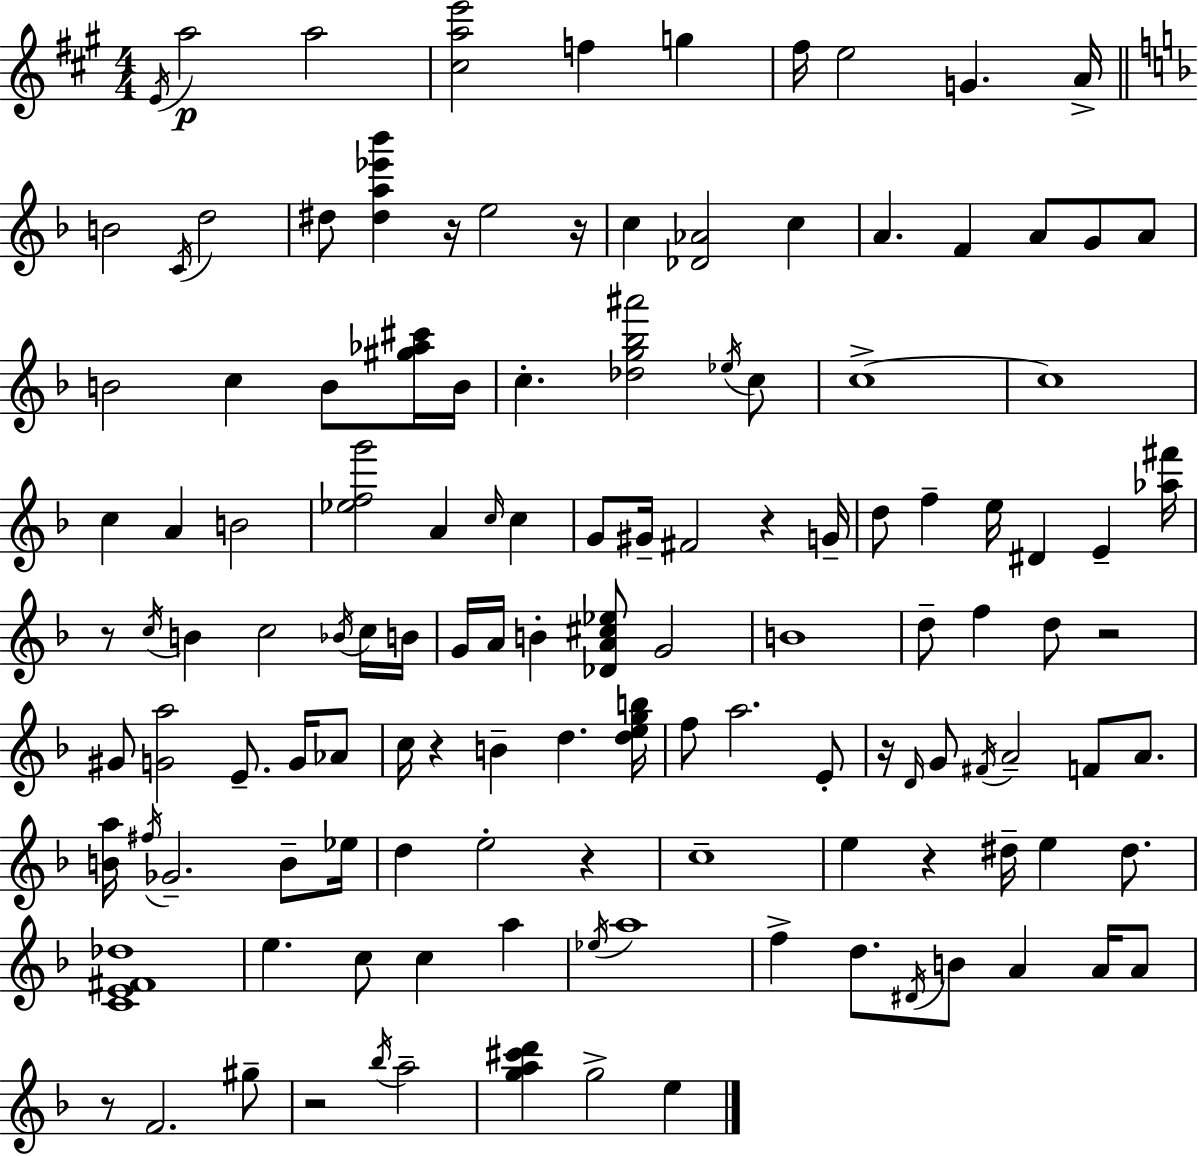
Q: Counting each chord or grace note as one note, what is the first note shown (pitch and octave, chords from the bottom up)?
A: E4